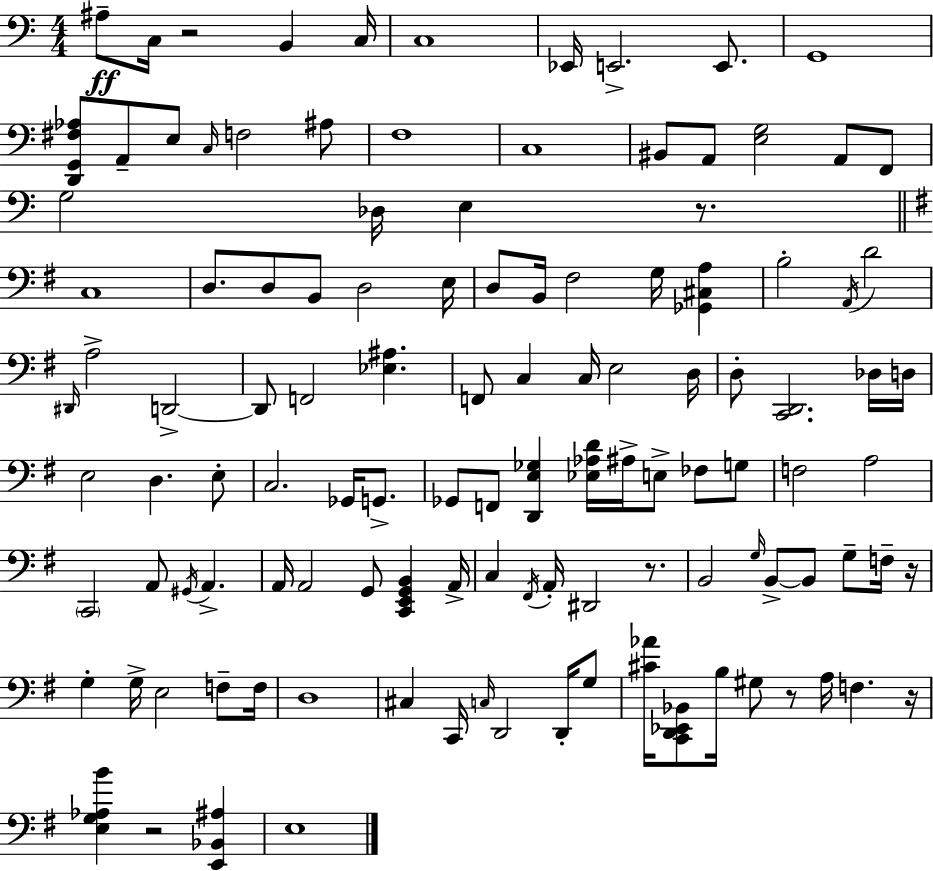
X:1
T:
M:4/4
L:1/8
K:Am clef=bass
!ff!!tenuto!^A, C,/2 z4 B,,2 C,/2 | C,8 | _E,,/2 !accent!=E,,6 =E,,3/2 | G,,8 |
[D,,G,,^F,_A,] !tenuto!=A,, E, {C,/2} =F,4 ^A, | F,8 | C,8 | ^B,, A,, [E,G,]4 A,, F,, |
G,4 _D,/2 E,2 z3/2 ||
K:G clef=bass
C,8 | D,3/2 D, B,, D,4 E,/2 | D, B,,/2 F,4 G,/2 [_G,,^C,A,]2 | .B,4 {/A,,/2} D4 |
{^D,,/2} !accent!A,4 !accent!=D,,4- | D,, =F,,4 [_E,^A,]3 | =F,, C,2 C,/2 E,4 D,/2 | .D, [C,,D,,]6 _D,/2 =D,/2 |
E,4 D,3 .E, | C,6 _G,,/2 !accent!=G,,3/2 | _G,, =F,, [D,,E,_G,]2 [_E,_A,D]/2 !accent!^A,/2 !accent!=E, _F, =G, | =F,4 A,4 |
C,,4 A,, {/^G,,/2} !accent!A,,3 | A,,/2 A,,4 G,, [C,,E,,G,,B,,]2 !accent!A,,/2 | C,2 {/F,,/2} .A,,/2 ^D,,4 z3/2 | B,,4 {G,/2} !accent!B,,- B,, !tenuto!G, !tenuto!=F,/2 z/2 |
.G,2 !accent!G,/2 E,4 !tenuto!=F, =F,/2 | D,8 | ^C,2 =C,,/2 {=C,/2} D,,4 .D,,/2 G, | [^C_A]/2 [=C,,D,,_E,,_B,,] =B,/2 ^G, z =A,/2 =F,3 z/2 |
[E,G,_A,B]2 z4 [E,,_B,,^A,]2 | E,8 |]